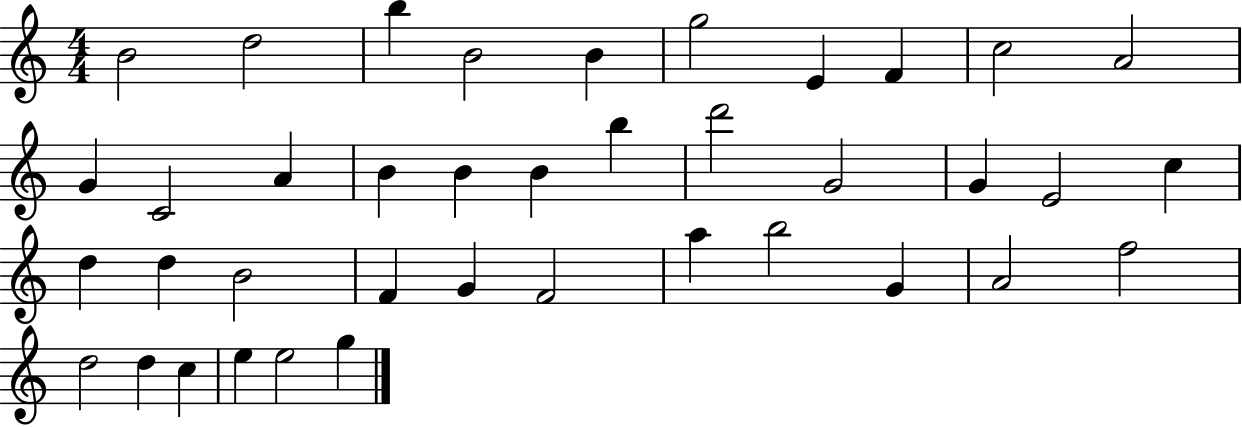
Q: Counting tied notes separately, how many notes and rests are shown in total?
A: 39